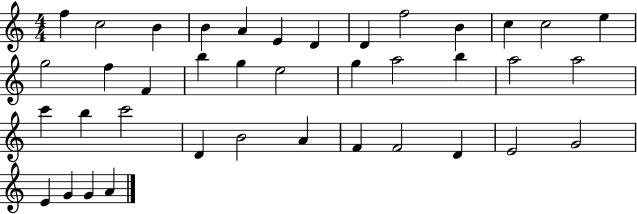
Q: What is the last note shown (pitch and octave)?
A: A4